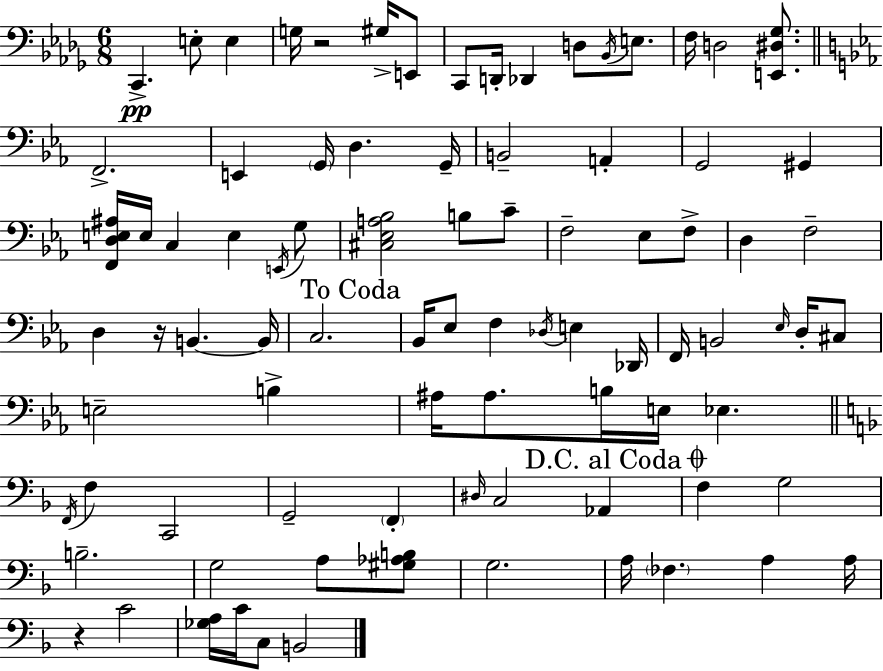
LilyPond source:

{
  \clef bass
  \numericTimeSignature
  \time 6/8
  \key bes \minor
  c,4.->\pp e8-. e4 | g16 r2 gis16-> e,8 | c,8 d,16-. des,4 d8 \acciaccatura { bes,16 } e8. | f16 d2 <e, dis ges>8. | \break \bar "||" \break \key ees \major f,2.-> | e,4 \parenthesize g,16 d4. g,16-- | b,2-- a,4-. | g,2 gis,4 | \break <f, d e ais>16 e16 c4 e4 \acciaccatura { e,16 } g8 | <cis ees a bes>2 b8 c'8-- | f2-- ees8 f8-> | d4 f2-- | \break d4 r16 b,4.~ b,16 | c2. | \once \override Score.RehearsalMark.break-visibility = #begin-of-line-invisible \once \override Score.RehearsalMark.self-alignment-X = #RIGHT \mark "To Coda" bes,16 ees8 f4 \acciaccatura { des16 } e4 des,16 | f,16 b,2 \grace { ees16 } d16-. cis8 | \break e2-- b4-> | ais16 ais8. b16 e16 ees4. | \bar "||" \break \key d \minor \acciaccatura { f,16 } f4 c,2 | g,2-- \parenthesize f,4-. | \grace { dis16 } c2 aes,4 | \once \override Score.RehearsalMark.break-visibility = #begin-of-line-invisible \once \override Score.RehearsalMark.self-alignment-X = #RIGHT \mark "D.C. al Coda" <>^\markup { \musicglyph "scripts.coda" } f4 g2 | \break b2.-- | g2 a8 <gis aes b>8 | g2. | a16 \parenthesize fes4. a4 a16 | \break r4 c'2 | <ges a>16 c'16 c8 b,2 | \bar "|."
}